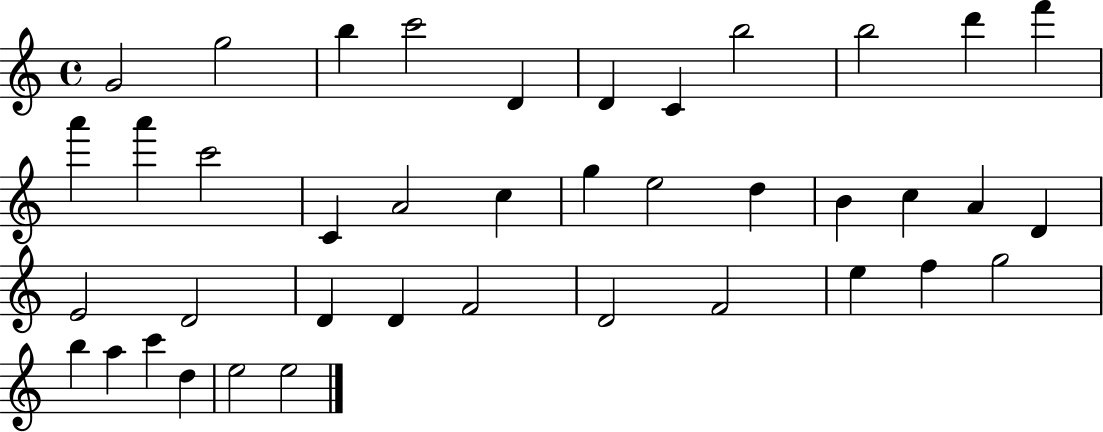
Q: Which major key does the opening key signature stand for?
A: C major